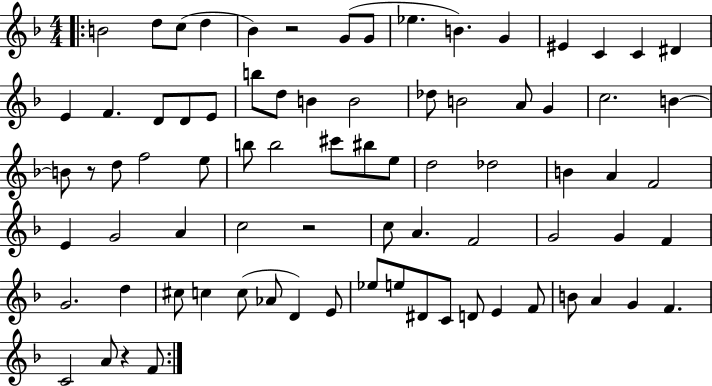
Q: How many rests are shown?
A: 4